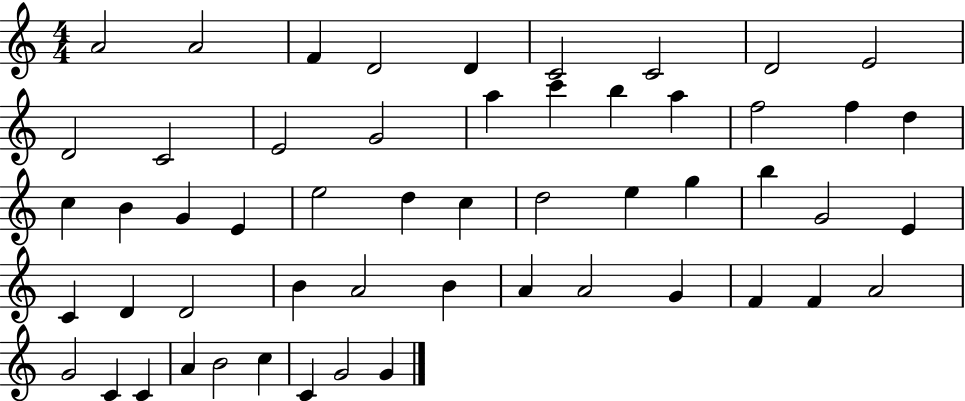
A4/h A4/h F4/q D4/h D4/q C4/h C4/h D4/h E4/h D4/h C4/h E4/h G4/h A5/q C6/q B5/q A5/q F5/h F5/q D5/q C5/q B4/q G4/q E4/q E5/h D5/q C5/q D5/h E5/q G5/q B5/q G4/h E4/q C4/q D4/q D4/h B4/q A4/h B4/q A4/q A4/h G4/q F4/q F4/q A4/h G4/h C4/q C4/q A4/q B4/h C5/q C4/q G4/h G4/q